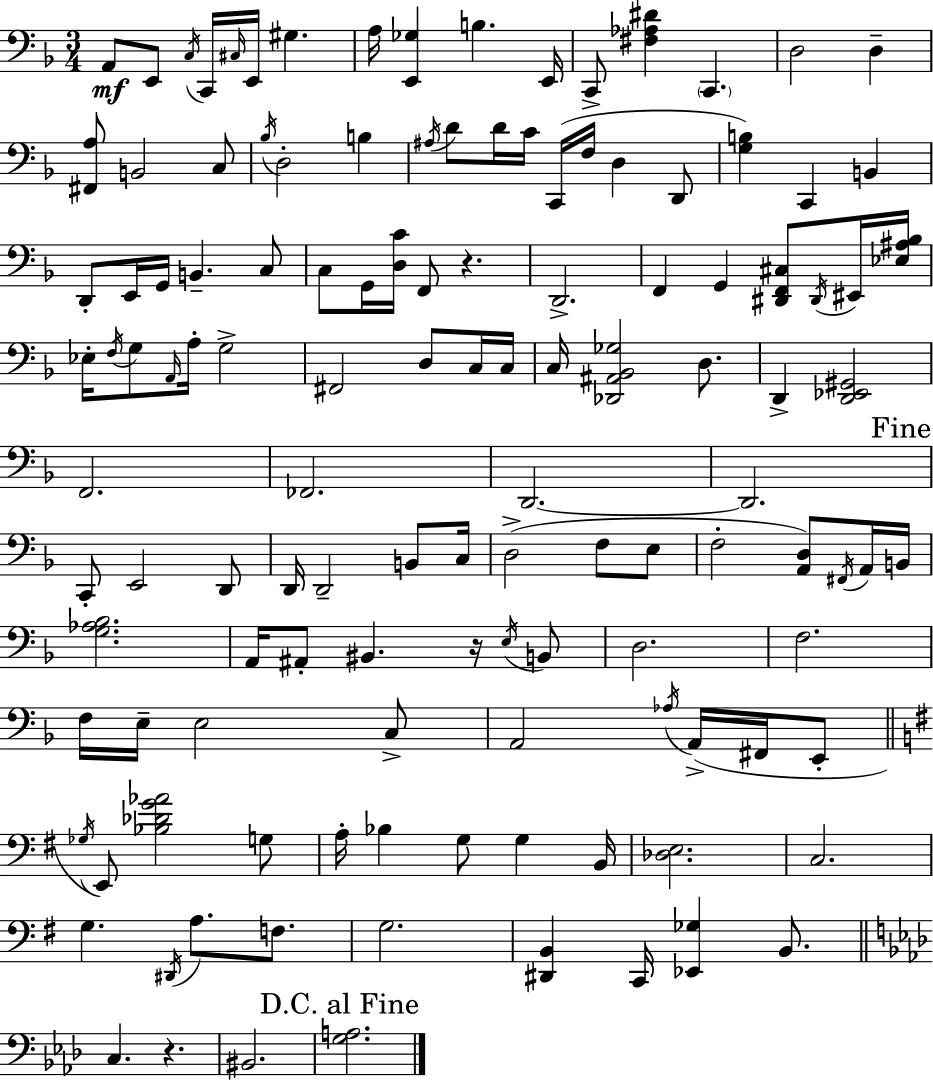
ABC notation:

X:1
T:
M:3/4
L:1/8
K:F clef=bass
!mf!A,, E,, {/C,/2} C,,/2 {^C,/2} E,,/2 ^G,3 | A,/2 [E,,_G,]2 =B,3 E,,/2 | !accent!C,, [^F,_A,^D]2 C,,3 | D,4 !tenuto!D,2 |
[^F,,A,] =B,,4 C, | {/B,/2} .D,4 =B,2 | {/^A,/2} D D/2 C/2 (C,,/2 F,/2 D,2 D,, | [G,=B,]2) C,,2 =B,,2 |
.D,, E,,/2 G,,/2 !tenuto!=B,,3 C, | C, G,,/2 [D,C]/2 F,, z3 | !accent!D,,6 | F,,2 G,,2 [^D,,F,,^C,] {/^D,,/2} ^E,,/2 [_E,^A,B,]/2 |
._E,/2 {/F,/2} G, {A,,/2} .A,/2 !accent!G,4 | ^F,,4 D, C,/2 C,/2 | C,/2 [_D,,^A,,B,,_G,]4 =D,3/2 | !accent!D,,2 [D,,_E,,^G,,]4 |
F,,6 | _F,,6 | D,,6- | D,,6 "^Fine"|
.C,, E,,4 D,, | D,,/2 !tenuto!D,,4 =B,, C,/2 | (!accent!D,4 F, E, | .F,4 [A,,D,]) {/^F,,/2} A,,/2 =B,,/2 |
[G,_A,B,]6 | A,,/2 .^A,, ^B,,3 z/2 {/E,/2} =B,, | D,6 | F,6 |
F,/2 !tenuto!E,/2 E,4 !accent!C, | A,,4 {/_A,/2} (!accent!=A,,/2 ^F,,/2 .E,, ||
K:Em clef=bass
{/_G,/2} E,,) [_B,_D=G_A]4 =G, | .A,/2 _B,2 G, G,2 =B,,/2 | [_D,E,]6 | C,6 |
G,3 {/^D,,/2} A,3/2 =F,3/2 | G,6 | [^D,,B,,]2 C,,/2 [_E,,_G,]2 B,,3/2 ||
K:Ab clef=bass
C,3 z3 | ^B,,6 | [G,=A,]6 "^D.C. al Fine"|]